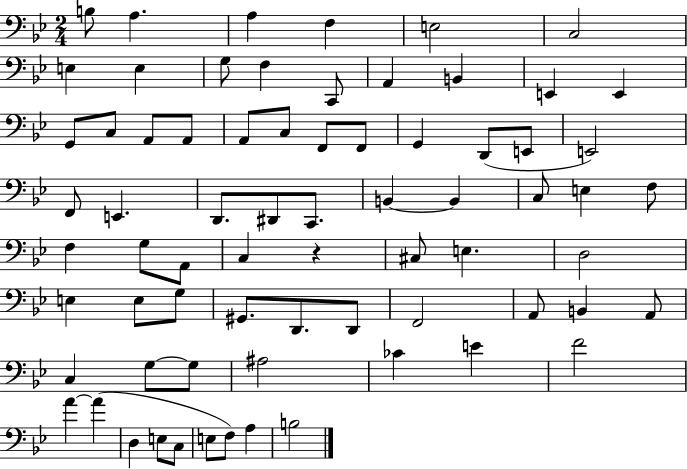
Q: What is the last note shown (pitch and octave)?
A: B3